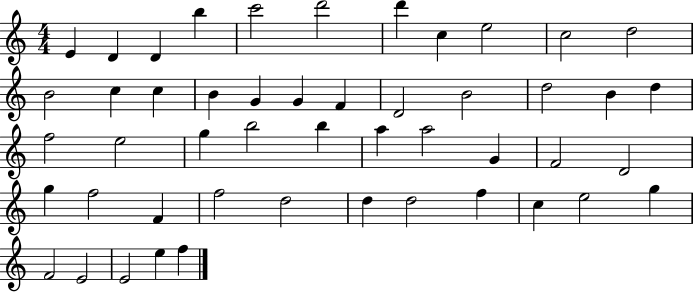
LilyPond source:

{
  \clef treble
  \numericTimeSignature
  \time 4/4
  \key c \major
  e'4 d'4 d'4 b''4 | c'''2 d'''2 | d'''4 c''4 e''2 | c''2 d''2 | \break b'2 c''4 c''4 | b'4 g'4 g'4 f'4 | d'2 b'2 | d''2 b'4 d''4 | \break f''2 e''2 | g''4 b''2 b''4 | a''4 a''2 g'4 | f'2 d'2 | \break g''4 f''2 f'4 | f''2 d''2 | d''4 d''2 f''4 | c''4 e''2 g''4 | \break f'2 e'2 | e'2 e''4 f''4 | \bar "|."
}